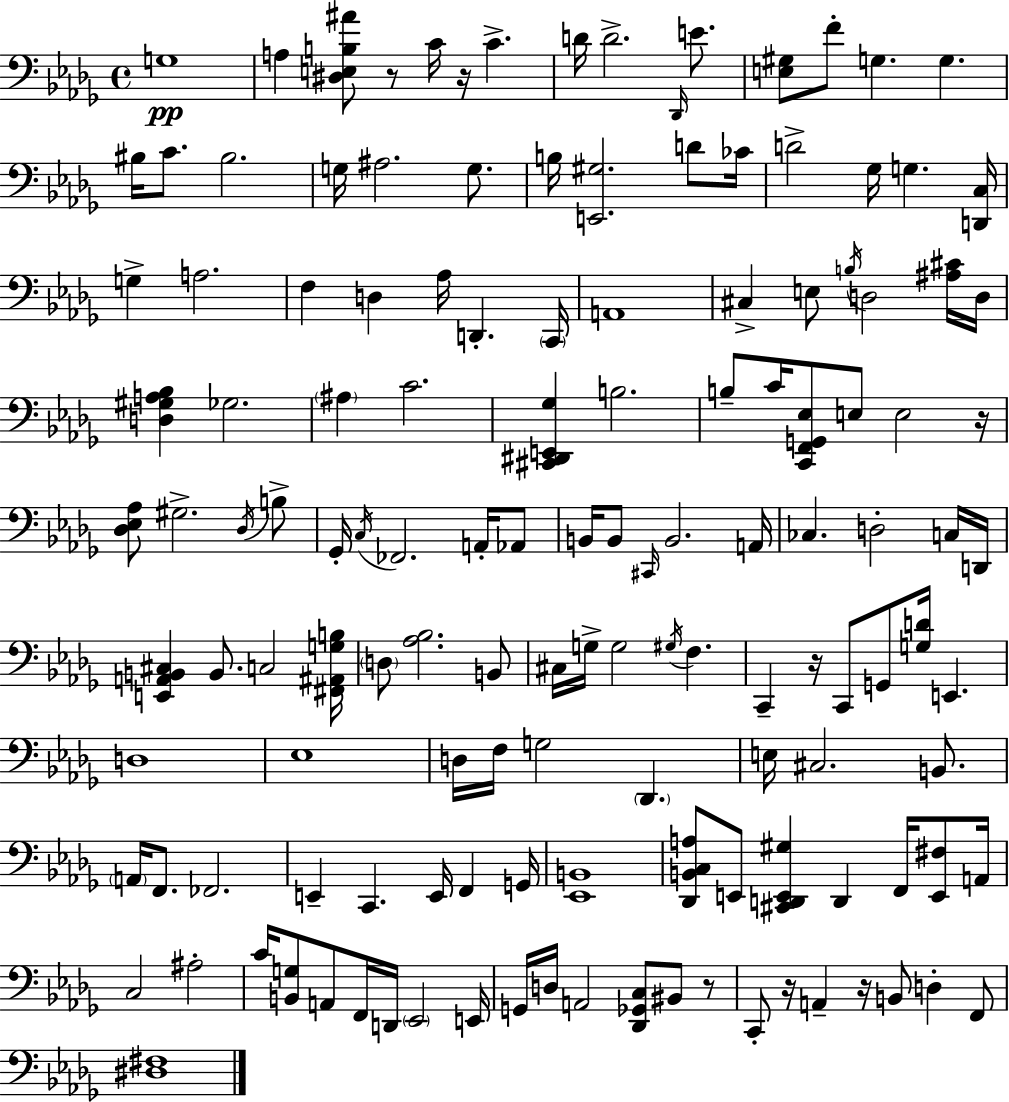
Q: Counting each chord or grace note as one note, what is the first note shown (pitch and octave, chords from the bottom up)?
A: G3